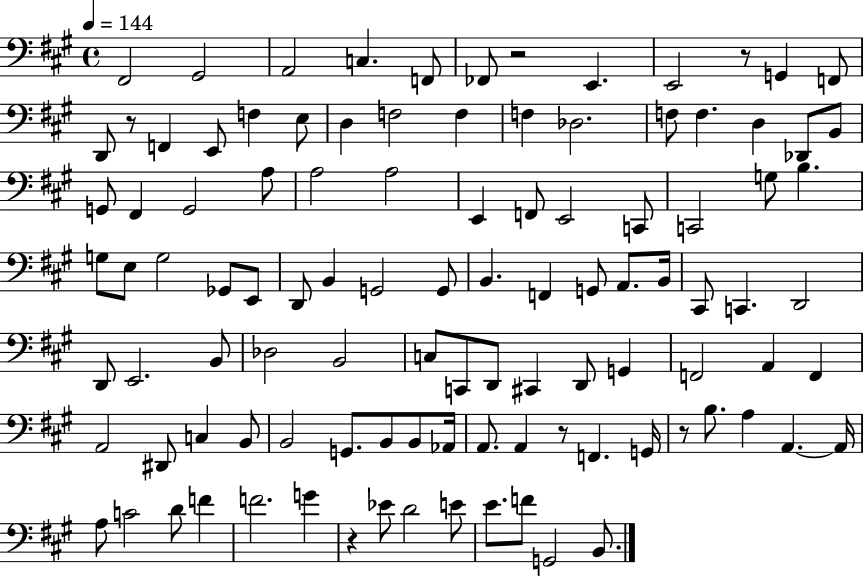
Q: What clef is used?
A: bass